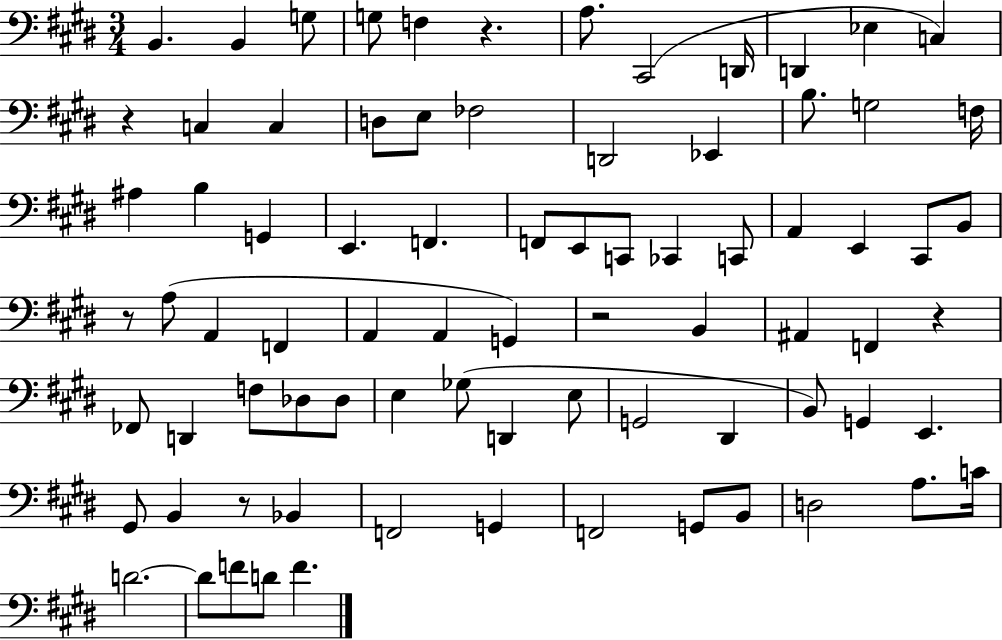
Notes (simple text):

B2/q. B2/q G3/e G3/e F3/q R/q. A3/e. C#2/h D2/s D2/q Eb3/q C3/q R/q C3/q C3/q D3/e E3/e Fb3/h D2/h Eb2/q B3/e. G3/h F3/s A#3/q B3/q G2/q E2/q. F2/q. F2/e E2/e C2/e Cb2/q C2/e A2/q E2/q C#2/e B2/e R/e A3/e A2/q F2/q A2/q A2/q G2/q R/h B2/q A#2/q F2/q R/q Fb2/e D2/q F3/e Db3/e Db3/e E3/q Gb3/e D2/q E3/e G2/h D#2/q B2/e G2/q E2/q. G#2/e B2/q R/e Bb2/q F2/h G2/q F2/h G2/e B2/e D3/h A3/e. C4/s D4/h. D4/e F4/e D4/e F4/q.